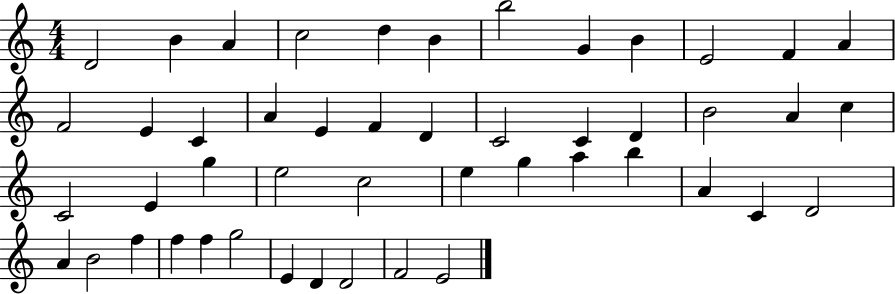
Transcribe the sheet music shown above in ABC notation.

X:1
T:
M:4/4
L:1/8
K:C
D4 B2 A2 | c4 d2 B2 | b4 G2 B2 | E4 F2 A2 |
F4 E2 C2 | A2 E2 F2 D2 | C4 C2 D2 | B4 A2 c2 |
C4 E2 g2 | e4 c4 | e2 g2 a2 b2 | A2 C2 D4 |
A2 B4 f2 | f2 f2 g4 | E2 D2 D4 | F4 E4 |]